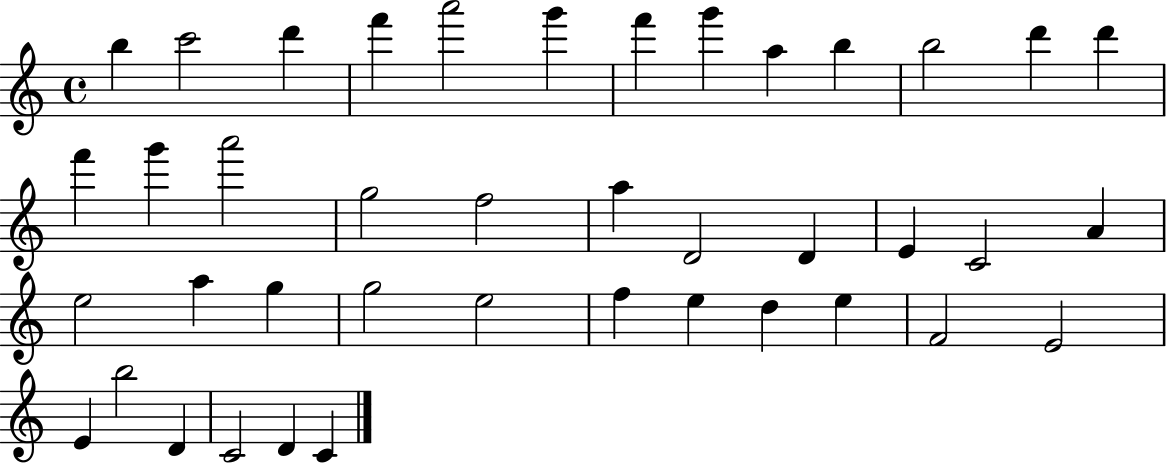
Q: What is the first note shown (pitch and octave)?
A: B5